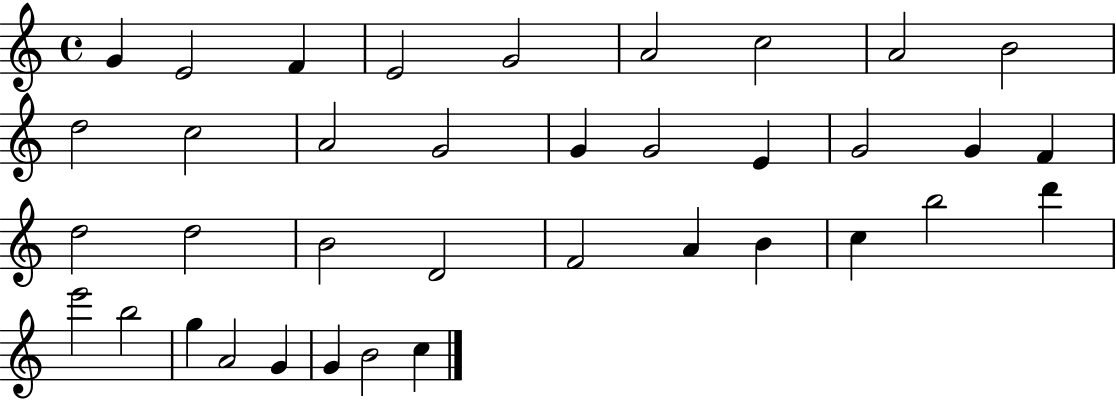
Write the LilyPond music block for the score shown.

{
  \clef treble
  \time 4/4
  \defaultTimeSignature
  \key c \major
  g'4 e'2 f'4 | e'2 g'2 | a'2 c''2 | a'2 b'2 | \break d''2 c''2 | a'2 g'2 | g'4 g'2 e'4 | g'2 g'4 f'4 | \break d''2 d''2 | b'2 d'2 | f'2 a'4 b'4 | c''4 b''2 d'''4 | \break e'''2 b''2 | g''4 a'2 g'4 | g'4 b'2 c''4 | \bar "|."
}